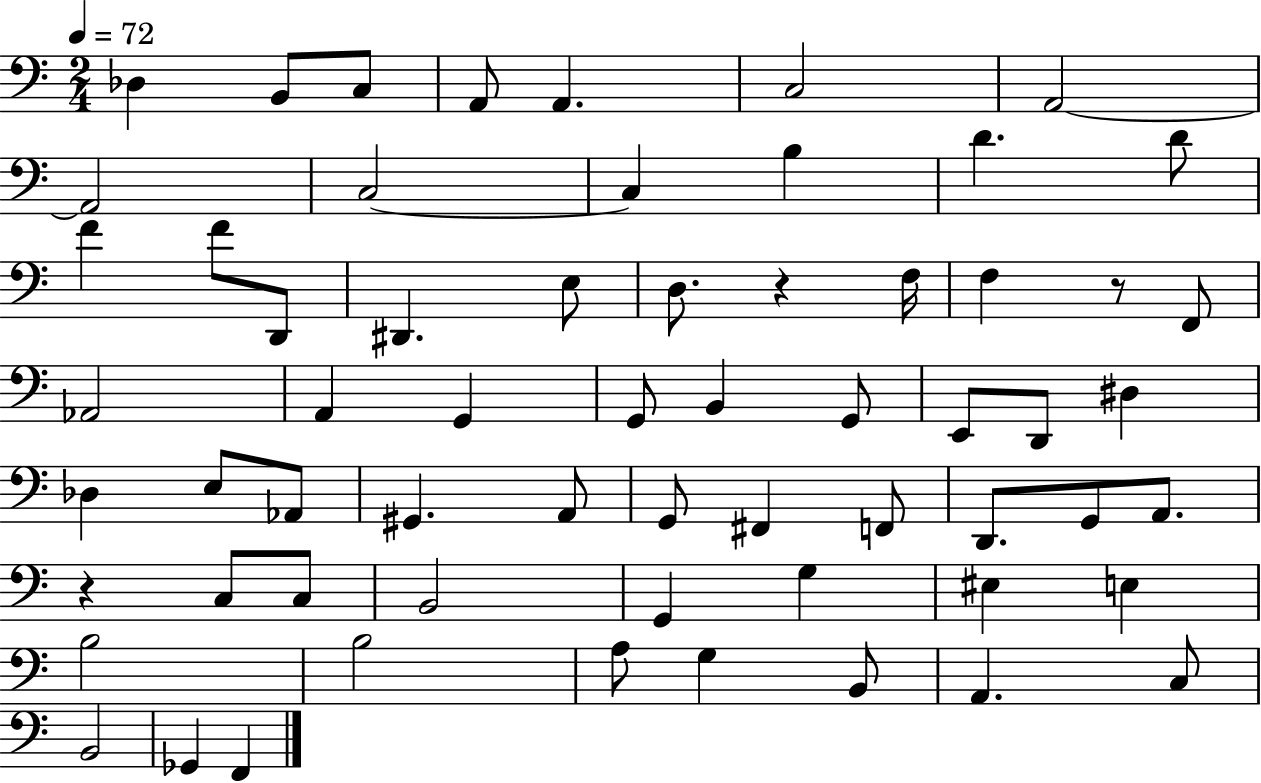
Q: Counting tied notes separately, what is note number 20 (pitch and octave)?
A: F3